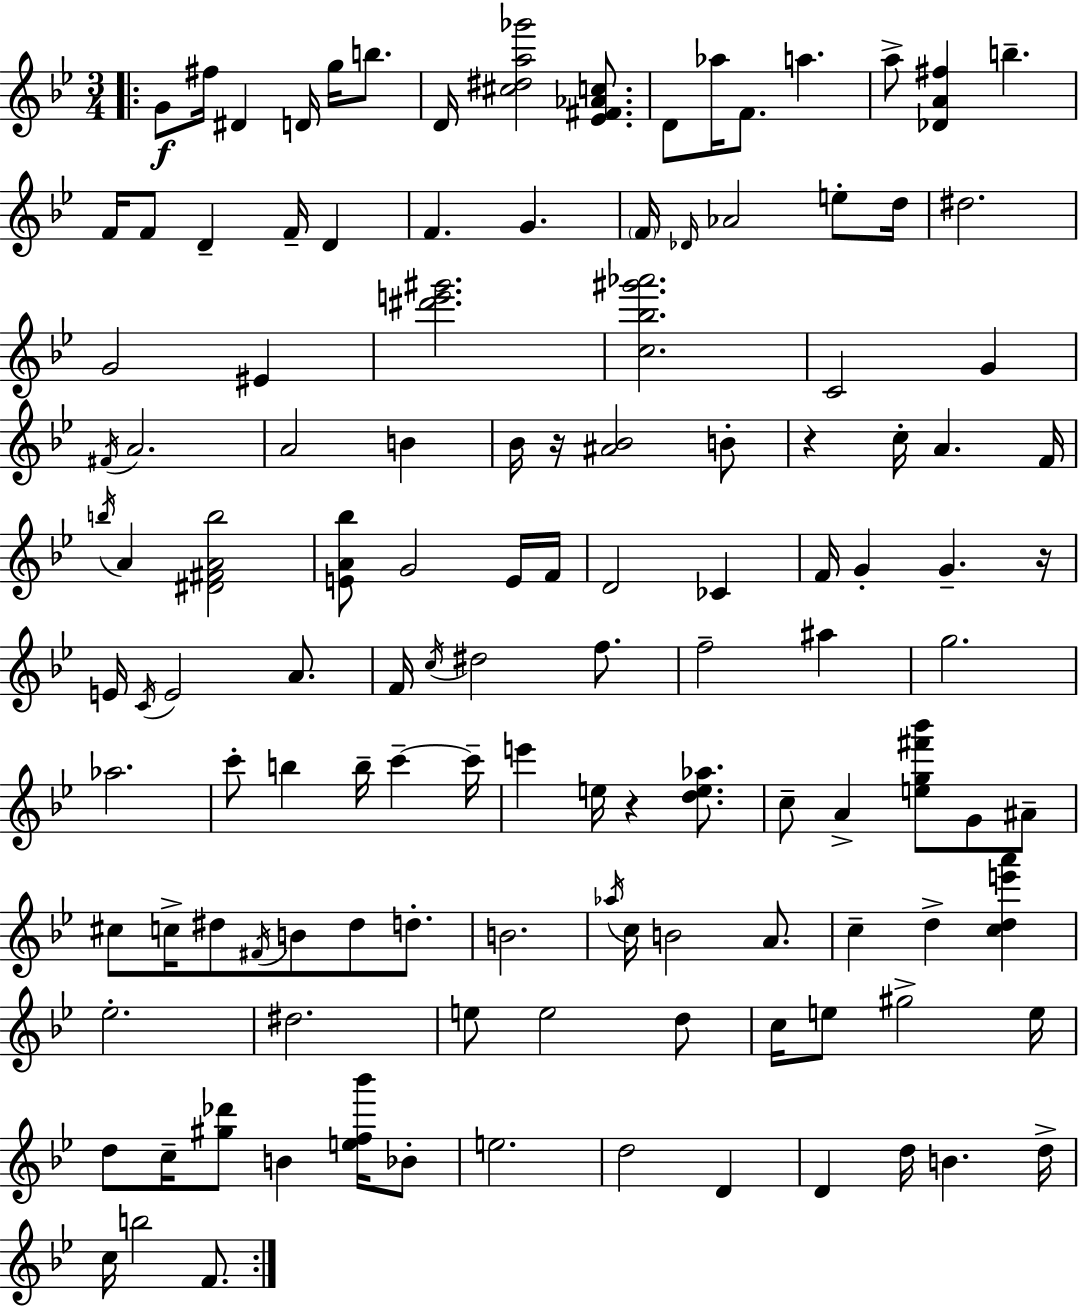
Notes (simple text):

G4/e F#5/s D#4/q D4/s G5/s B5/e. D4/s [C#5,D#5,A5,Gb6]/h [Eb4,F#4,Ab4,C5]/e. D4/e Ab5/s F4/e. A5/q. A5/e [Db4,A4,F#5]/q B5/q. F4/s F4/e D4/q F4/s D4/q F4/q. G4/q. F4/s {Db4/s} Ab4/h E5/e D5/s D#5/h. G4/h E#4/q [D#6,E6,G#6]/h. [C5,Bb5,G#6,Ab6]/h. C4/h G4/q {F#4/s} A4/h. A4/h B4/q Bb4/s R/s [A#4,Bb4]/h B4/e R/q C5/s A4/q. F4/s {B5/s} A4/q [D#4,F#4,A4,B5]/h [E4,A4,Bb5]/e G4/h E4/s F4/s D4/h Cb4/q F4/s G4/q G4/q. R/s E4/s {C4/s} E4/h A4/e. F4/s {C5/s} D#5/h F5/e. F5/h A#5/q G5/h. Ab5/h. C6/e B5/q B5/s C6/q C6/s E6/q E5/s R/q [D5,E5,Ab5]/e. C5/e A4/q [E5,G5,F#6,Bb6]/e G4/e A#4/e C#5/e C5/s D#5/e {F#4/s} B4/e D#5/e D5/e. B4/h. {Ab5/s} C5/s B4/h A4/e. C5/q D5/q [C5,D5,E6,A6]/q Eb5/h. D#5/h. E5/e E5/h D5/e C5/s E5/e G#5/h E5/s D5/e C5/s [G#5,Db6]/e B4/q [E5,F5,Bb6]/s Bb4/e E5/h. D5/h D4/q D4/q D5/s B4/q. D5/s C5/s B5/h F4/e.